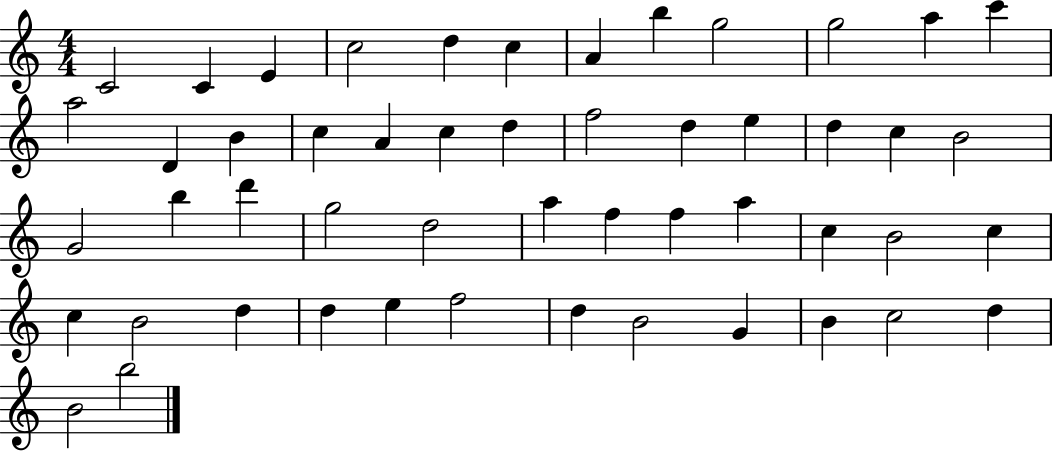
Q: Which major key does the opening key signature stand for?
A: C major